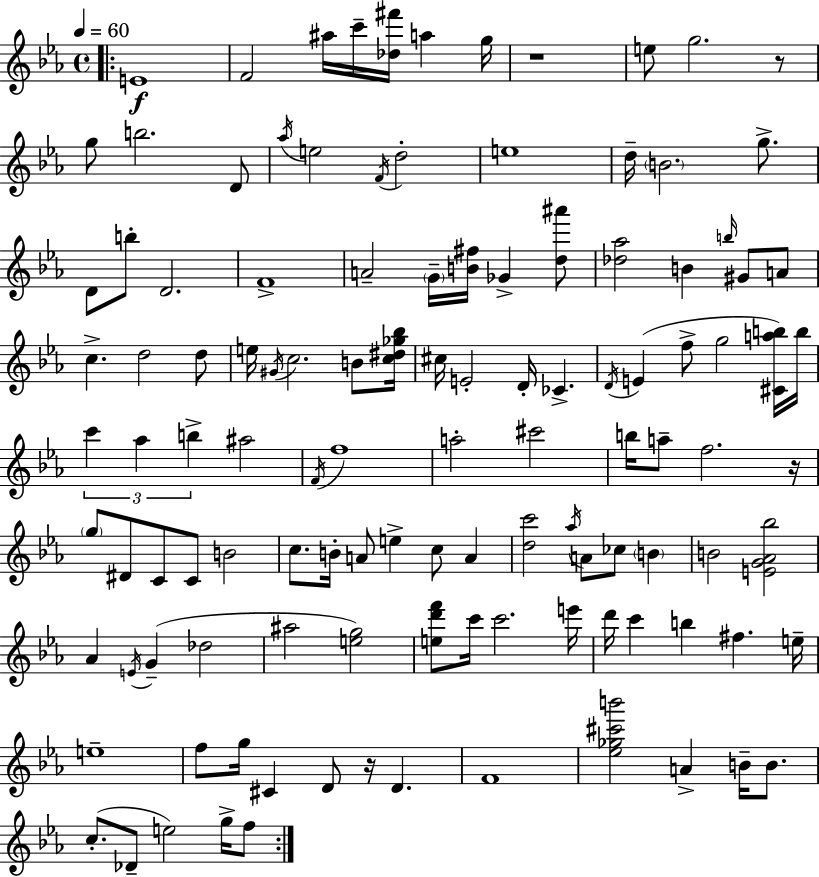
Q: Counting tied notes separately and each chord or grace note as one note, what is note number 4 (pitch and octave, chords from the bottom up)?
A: C6